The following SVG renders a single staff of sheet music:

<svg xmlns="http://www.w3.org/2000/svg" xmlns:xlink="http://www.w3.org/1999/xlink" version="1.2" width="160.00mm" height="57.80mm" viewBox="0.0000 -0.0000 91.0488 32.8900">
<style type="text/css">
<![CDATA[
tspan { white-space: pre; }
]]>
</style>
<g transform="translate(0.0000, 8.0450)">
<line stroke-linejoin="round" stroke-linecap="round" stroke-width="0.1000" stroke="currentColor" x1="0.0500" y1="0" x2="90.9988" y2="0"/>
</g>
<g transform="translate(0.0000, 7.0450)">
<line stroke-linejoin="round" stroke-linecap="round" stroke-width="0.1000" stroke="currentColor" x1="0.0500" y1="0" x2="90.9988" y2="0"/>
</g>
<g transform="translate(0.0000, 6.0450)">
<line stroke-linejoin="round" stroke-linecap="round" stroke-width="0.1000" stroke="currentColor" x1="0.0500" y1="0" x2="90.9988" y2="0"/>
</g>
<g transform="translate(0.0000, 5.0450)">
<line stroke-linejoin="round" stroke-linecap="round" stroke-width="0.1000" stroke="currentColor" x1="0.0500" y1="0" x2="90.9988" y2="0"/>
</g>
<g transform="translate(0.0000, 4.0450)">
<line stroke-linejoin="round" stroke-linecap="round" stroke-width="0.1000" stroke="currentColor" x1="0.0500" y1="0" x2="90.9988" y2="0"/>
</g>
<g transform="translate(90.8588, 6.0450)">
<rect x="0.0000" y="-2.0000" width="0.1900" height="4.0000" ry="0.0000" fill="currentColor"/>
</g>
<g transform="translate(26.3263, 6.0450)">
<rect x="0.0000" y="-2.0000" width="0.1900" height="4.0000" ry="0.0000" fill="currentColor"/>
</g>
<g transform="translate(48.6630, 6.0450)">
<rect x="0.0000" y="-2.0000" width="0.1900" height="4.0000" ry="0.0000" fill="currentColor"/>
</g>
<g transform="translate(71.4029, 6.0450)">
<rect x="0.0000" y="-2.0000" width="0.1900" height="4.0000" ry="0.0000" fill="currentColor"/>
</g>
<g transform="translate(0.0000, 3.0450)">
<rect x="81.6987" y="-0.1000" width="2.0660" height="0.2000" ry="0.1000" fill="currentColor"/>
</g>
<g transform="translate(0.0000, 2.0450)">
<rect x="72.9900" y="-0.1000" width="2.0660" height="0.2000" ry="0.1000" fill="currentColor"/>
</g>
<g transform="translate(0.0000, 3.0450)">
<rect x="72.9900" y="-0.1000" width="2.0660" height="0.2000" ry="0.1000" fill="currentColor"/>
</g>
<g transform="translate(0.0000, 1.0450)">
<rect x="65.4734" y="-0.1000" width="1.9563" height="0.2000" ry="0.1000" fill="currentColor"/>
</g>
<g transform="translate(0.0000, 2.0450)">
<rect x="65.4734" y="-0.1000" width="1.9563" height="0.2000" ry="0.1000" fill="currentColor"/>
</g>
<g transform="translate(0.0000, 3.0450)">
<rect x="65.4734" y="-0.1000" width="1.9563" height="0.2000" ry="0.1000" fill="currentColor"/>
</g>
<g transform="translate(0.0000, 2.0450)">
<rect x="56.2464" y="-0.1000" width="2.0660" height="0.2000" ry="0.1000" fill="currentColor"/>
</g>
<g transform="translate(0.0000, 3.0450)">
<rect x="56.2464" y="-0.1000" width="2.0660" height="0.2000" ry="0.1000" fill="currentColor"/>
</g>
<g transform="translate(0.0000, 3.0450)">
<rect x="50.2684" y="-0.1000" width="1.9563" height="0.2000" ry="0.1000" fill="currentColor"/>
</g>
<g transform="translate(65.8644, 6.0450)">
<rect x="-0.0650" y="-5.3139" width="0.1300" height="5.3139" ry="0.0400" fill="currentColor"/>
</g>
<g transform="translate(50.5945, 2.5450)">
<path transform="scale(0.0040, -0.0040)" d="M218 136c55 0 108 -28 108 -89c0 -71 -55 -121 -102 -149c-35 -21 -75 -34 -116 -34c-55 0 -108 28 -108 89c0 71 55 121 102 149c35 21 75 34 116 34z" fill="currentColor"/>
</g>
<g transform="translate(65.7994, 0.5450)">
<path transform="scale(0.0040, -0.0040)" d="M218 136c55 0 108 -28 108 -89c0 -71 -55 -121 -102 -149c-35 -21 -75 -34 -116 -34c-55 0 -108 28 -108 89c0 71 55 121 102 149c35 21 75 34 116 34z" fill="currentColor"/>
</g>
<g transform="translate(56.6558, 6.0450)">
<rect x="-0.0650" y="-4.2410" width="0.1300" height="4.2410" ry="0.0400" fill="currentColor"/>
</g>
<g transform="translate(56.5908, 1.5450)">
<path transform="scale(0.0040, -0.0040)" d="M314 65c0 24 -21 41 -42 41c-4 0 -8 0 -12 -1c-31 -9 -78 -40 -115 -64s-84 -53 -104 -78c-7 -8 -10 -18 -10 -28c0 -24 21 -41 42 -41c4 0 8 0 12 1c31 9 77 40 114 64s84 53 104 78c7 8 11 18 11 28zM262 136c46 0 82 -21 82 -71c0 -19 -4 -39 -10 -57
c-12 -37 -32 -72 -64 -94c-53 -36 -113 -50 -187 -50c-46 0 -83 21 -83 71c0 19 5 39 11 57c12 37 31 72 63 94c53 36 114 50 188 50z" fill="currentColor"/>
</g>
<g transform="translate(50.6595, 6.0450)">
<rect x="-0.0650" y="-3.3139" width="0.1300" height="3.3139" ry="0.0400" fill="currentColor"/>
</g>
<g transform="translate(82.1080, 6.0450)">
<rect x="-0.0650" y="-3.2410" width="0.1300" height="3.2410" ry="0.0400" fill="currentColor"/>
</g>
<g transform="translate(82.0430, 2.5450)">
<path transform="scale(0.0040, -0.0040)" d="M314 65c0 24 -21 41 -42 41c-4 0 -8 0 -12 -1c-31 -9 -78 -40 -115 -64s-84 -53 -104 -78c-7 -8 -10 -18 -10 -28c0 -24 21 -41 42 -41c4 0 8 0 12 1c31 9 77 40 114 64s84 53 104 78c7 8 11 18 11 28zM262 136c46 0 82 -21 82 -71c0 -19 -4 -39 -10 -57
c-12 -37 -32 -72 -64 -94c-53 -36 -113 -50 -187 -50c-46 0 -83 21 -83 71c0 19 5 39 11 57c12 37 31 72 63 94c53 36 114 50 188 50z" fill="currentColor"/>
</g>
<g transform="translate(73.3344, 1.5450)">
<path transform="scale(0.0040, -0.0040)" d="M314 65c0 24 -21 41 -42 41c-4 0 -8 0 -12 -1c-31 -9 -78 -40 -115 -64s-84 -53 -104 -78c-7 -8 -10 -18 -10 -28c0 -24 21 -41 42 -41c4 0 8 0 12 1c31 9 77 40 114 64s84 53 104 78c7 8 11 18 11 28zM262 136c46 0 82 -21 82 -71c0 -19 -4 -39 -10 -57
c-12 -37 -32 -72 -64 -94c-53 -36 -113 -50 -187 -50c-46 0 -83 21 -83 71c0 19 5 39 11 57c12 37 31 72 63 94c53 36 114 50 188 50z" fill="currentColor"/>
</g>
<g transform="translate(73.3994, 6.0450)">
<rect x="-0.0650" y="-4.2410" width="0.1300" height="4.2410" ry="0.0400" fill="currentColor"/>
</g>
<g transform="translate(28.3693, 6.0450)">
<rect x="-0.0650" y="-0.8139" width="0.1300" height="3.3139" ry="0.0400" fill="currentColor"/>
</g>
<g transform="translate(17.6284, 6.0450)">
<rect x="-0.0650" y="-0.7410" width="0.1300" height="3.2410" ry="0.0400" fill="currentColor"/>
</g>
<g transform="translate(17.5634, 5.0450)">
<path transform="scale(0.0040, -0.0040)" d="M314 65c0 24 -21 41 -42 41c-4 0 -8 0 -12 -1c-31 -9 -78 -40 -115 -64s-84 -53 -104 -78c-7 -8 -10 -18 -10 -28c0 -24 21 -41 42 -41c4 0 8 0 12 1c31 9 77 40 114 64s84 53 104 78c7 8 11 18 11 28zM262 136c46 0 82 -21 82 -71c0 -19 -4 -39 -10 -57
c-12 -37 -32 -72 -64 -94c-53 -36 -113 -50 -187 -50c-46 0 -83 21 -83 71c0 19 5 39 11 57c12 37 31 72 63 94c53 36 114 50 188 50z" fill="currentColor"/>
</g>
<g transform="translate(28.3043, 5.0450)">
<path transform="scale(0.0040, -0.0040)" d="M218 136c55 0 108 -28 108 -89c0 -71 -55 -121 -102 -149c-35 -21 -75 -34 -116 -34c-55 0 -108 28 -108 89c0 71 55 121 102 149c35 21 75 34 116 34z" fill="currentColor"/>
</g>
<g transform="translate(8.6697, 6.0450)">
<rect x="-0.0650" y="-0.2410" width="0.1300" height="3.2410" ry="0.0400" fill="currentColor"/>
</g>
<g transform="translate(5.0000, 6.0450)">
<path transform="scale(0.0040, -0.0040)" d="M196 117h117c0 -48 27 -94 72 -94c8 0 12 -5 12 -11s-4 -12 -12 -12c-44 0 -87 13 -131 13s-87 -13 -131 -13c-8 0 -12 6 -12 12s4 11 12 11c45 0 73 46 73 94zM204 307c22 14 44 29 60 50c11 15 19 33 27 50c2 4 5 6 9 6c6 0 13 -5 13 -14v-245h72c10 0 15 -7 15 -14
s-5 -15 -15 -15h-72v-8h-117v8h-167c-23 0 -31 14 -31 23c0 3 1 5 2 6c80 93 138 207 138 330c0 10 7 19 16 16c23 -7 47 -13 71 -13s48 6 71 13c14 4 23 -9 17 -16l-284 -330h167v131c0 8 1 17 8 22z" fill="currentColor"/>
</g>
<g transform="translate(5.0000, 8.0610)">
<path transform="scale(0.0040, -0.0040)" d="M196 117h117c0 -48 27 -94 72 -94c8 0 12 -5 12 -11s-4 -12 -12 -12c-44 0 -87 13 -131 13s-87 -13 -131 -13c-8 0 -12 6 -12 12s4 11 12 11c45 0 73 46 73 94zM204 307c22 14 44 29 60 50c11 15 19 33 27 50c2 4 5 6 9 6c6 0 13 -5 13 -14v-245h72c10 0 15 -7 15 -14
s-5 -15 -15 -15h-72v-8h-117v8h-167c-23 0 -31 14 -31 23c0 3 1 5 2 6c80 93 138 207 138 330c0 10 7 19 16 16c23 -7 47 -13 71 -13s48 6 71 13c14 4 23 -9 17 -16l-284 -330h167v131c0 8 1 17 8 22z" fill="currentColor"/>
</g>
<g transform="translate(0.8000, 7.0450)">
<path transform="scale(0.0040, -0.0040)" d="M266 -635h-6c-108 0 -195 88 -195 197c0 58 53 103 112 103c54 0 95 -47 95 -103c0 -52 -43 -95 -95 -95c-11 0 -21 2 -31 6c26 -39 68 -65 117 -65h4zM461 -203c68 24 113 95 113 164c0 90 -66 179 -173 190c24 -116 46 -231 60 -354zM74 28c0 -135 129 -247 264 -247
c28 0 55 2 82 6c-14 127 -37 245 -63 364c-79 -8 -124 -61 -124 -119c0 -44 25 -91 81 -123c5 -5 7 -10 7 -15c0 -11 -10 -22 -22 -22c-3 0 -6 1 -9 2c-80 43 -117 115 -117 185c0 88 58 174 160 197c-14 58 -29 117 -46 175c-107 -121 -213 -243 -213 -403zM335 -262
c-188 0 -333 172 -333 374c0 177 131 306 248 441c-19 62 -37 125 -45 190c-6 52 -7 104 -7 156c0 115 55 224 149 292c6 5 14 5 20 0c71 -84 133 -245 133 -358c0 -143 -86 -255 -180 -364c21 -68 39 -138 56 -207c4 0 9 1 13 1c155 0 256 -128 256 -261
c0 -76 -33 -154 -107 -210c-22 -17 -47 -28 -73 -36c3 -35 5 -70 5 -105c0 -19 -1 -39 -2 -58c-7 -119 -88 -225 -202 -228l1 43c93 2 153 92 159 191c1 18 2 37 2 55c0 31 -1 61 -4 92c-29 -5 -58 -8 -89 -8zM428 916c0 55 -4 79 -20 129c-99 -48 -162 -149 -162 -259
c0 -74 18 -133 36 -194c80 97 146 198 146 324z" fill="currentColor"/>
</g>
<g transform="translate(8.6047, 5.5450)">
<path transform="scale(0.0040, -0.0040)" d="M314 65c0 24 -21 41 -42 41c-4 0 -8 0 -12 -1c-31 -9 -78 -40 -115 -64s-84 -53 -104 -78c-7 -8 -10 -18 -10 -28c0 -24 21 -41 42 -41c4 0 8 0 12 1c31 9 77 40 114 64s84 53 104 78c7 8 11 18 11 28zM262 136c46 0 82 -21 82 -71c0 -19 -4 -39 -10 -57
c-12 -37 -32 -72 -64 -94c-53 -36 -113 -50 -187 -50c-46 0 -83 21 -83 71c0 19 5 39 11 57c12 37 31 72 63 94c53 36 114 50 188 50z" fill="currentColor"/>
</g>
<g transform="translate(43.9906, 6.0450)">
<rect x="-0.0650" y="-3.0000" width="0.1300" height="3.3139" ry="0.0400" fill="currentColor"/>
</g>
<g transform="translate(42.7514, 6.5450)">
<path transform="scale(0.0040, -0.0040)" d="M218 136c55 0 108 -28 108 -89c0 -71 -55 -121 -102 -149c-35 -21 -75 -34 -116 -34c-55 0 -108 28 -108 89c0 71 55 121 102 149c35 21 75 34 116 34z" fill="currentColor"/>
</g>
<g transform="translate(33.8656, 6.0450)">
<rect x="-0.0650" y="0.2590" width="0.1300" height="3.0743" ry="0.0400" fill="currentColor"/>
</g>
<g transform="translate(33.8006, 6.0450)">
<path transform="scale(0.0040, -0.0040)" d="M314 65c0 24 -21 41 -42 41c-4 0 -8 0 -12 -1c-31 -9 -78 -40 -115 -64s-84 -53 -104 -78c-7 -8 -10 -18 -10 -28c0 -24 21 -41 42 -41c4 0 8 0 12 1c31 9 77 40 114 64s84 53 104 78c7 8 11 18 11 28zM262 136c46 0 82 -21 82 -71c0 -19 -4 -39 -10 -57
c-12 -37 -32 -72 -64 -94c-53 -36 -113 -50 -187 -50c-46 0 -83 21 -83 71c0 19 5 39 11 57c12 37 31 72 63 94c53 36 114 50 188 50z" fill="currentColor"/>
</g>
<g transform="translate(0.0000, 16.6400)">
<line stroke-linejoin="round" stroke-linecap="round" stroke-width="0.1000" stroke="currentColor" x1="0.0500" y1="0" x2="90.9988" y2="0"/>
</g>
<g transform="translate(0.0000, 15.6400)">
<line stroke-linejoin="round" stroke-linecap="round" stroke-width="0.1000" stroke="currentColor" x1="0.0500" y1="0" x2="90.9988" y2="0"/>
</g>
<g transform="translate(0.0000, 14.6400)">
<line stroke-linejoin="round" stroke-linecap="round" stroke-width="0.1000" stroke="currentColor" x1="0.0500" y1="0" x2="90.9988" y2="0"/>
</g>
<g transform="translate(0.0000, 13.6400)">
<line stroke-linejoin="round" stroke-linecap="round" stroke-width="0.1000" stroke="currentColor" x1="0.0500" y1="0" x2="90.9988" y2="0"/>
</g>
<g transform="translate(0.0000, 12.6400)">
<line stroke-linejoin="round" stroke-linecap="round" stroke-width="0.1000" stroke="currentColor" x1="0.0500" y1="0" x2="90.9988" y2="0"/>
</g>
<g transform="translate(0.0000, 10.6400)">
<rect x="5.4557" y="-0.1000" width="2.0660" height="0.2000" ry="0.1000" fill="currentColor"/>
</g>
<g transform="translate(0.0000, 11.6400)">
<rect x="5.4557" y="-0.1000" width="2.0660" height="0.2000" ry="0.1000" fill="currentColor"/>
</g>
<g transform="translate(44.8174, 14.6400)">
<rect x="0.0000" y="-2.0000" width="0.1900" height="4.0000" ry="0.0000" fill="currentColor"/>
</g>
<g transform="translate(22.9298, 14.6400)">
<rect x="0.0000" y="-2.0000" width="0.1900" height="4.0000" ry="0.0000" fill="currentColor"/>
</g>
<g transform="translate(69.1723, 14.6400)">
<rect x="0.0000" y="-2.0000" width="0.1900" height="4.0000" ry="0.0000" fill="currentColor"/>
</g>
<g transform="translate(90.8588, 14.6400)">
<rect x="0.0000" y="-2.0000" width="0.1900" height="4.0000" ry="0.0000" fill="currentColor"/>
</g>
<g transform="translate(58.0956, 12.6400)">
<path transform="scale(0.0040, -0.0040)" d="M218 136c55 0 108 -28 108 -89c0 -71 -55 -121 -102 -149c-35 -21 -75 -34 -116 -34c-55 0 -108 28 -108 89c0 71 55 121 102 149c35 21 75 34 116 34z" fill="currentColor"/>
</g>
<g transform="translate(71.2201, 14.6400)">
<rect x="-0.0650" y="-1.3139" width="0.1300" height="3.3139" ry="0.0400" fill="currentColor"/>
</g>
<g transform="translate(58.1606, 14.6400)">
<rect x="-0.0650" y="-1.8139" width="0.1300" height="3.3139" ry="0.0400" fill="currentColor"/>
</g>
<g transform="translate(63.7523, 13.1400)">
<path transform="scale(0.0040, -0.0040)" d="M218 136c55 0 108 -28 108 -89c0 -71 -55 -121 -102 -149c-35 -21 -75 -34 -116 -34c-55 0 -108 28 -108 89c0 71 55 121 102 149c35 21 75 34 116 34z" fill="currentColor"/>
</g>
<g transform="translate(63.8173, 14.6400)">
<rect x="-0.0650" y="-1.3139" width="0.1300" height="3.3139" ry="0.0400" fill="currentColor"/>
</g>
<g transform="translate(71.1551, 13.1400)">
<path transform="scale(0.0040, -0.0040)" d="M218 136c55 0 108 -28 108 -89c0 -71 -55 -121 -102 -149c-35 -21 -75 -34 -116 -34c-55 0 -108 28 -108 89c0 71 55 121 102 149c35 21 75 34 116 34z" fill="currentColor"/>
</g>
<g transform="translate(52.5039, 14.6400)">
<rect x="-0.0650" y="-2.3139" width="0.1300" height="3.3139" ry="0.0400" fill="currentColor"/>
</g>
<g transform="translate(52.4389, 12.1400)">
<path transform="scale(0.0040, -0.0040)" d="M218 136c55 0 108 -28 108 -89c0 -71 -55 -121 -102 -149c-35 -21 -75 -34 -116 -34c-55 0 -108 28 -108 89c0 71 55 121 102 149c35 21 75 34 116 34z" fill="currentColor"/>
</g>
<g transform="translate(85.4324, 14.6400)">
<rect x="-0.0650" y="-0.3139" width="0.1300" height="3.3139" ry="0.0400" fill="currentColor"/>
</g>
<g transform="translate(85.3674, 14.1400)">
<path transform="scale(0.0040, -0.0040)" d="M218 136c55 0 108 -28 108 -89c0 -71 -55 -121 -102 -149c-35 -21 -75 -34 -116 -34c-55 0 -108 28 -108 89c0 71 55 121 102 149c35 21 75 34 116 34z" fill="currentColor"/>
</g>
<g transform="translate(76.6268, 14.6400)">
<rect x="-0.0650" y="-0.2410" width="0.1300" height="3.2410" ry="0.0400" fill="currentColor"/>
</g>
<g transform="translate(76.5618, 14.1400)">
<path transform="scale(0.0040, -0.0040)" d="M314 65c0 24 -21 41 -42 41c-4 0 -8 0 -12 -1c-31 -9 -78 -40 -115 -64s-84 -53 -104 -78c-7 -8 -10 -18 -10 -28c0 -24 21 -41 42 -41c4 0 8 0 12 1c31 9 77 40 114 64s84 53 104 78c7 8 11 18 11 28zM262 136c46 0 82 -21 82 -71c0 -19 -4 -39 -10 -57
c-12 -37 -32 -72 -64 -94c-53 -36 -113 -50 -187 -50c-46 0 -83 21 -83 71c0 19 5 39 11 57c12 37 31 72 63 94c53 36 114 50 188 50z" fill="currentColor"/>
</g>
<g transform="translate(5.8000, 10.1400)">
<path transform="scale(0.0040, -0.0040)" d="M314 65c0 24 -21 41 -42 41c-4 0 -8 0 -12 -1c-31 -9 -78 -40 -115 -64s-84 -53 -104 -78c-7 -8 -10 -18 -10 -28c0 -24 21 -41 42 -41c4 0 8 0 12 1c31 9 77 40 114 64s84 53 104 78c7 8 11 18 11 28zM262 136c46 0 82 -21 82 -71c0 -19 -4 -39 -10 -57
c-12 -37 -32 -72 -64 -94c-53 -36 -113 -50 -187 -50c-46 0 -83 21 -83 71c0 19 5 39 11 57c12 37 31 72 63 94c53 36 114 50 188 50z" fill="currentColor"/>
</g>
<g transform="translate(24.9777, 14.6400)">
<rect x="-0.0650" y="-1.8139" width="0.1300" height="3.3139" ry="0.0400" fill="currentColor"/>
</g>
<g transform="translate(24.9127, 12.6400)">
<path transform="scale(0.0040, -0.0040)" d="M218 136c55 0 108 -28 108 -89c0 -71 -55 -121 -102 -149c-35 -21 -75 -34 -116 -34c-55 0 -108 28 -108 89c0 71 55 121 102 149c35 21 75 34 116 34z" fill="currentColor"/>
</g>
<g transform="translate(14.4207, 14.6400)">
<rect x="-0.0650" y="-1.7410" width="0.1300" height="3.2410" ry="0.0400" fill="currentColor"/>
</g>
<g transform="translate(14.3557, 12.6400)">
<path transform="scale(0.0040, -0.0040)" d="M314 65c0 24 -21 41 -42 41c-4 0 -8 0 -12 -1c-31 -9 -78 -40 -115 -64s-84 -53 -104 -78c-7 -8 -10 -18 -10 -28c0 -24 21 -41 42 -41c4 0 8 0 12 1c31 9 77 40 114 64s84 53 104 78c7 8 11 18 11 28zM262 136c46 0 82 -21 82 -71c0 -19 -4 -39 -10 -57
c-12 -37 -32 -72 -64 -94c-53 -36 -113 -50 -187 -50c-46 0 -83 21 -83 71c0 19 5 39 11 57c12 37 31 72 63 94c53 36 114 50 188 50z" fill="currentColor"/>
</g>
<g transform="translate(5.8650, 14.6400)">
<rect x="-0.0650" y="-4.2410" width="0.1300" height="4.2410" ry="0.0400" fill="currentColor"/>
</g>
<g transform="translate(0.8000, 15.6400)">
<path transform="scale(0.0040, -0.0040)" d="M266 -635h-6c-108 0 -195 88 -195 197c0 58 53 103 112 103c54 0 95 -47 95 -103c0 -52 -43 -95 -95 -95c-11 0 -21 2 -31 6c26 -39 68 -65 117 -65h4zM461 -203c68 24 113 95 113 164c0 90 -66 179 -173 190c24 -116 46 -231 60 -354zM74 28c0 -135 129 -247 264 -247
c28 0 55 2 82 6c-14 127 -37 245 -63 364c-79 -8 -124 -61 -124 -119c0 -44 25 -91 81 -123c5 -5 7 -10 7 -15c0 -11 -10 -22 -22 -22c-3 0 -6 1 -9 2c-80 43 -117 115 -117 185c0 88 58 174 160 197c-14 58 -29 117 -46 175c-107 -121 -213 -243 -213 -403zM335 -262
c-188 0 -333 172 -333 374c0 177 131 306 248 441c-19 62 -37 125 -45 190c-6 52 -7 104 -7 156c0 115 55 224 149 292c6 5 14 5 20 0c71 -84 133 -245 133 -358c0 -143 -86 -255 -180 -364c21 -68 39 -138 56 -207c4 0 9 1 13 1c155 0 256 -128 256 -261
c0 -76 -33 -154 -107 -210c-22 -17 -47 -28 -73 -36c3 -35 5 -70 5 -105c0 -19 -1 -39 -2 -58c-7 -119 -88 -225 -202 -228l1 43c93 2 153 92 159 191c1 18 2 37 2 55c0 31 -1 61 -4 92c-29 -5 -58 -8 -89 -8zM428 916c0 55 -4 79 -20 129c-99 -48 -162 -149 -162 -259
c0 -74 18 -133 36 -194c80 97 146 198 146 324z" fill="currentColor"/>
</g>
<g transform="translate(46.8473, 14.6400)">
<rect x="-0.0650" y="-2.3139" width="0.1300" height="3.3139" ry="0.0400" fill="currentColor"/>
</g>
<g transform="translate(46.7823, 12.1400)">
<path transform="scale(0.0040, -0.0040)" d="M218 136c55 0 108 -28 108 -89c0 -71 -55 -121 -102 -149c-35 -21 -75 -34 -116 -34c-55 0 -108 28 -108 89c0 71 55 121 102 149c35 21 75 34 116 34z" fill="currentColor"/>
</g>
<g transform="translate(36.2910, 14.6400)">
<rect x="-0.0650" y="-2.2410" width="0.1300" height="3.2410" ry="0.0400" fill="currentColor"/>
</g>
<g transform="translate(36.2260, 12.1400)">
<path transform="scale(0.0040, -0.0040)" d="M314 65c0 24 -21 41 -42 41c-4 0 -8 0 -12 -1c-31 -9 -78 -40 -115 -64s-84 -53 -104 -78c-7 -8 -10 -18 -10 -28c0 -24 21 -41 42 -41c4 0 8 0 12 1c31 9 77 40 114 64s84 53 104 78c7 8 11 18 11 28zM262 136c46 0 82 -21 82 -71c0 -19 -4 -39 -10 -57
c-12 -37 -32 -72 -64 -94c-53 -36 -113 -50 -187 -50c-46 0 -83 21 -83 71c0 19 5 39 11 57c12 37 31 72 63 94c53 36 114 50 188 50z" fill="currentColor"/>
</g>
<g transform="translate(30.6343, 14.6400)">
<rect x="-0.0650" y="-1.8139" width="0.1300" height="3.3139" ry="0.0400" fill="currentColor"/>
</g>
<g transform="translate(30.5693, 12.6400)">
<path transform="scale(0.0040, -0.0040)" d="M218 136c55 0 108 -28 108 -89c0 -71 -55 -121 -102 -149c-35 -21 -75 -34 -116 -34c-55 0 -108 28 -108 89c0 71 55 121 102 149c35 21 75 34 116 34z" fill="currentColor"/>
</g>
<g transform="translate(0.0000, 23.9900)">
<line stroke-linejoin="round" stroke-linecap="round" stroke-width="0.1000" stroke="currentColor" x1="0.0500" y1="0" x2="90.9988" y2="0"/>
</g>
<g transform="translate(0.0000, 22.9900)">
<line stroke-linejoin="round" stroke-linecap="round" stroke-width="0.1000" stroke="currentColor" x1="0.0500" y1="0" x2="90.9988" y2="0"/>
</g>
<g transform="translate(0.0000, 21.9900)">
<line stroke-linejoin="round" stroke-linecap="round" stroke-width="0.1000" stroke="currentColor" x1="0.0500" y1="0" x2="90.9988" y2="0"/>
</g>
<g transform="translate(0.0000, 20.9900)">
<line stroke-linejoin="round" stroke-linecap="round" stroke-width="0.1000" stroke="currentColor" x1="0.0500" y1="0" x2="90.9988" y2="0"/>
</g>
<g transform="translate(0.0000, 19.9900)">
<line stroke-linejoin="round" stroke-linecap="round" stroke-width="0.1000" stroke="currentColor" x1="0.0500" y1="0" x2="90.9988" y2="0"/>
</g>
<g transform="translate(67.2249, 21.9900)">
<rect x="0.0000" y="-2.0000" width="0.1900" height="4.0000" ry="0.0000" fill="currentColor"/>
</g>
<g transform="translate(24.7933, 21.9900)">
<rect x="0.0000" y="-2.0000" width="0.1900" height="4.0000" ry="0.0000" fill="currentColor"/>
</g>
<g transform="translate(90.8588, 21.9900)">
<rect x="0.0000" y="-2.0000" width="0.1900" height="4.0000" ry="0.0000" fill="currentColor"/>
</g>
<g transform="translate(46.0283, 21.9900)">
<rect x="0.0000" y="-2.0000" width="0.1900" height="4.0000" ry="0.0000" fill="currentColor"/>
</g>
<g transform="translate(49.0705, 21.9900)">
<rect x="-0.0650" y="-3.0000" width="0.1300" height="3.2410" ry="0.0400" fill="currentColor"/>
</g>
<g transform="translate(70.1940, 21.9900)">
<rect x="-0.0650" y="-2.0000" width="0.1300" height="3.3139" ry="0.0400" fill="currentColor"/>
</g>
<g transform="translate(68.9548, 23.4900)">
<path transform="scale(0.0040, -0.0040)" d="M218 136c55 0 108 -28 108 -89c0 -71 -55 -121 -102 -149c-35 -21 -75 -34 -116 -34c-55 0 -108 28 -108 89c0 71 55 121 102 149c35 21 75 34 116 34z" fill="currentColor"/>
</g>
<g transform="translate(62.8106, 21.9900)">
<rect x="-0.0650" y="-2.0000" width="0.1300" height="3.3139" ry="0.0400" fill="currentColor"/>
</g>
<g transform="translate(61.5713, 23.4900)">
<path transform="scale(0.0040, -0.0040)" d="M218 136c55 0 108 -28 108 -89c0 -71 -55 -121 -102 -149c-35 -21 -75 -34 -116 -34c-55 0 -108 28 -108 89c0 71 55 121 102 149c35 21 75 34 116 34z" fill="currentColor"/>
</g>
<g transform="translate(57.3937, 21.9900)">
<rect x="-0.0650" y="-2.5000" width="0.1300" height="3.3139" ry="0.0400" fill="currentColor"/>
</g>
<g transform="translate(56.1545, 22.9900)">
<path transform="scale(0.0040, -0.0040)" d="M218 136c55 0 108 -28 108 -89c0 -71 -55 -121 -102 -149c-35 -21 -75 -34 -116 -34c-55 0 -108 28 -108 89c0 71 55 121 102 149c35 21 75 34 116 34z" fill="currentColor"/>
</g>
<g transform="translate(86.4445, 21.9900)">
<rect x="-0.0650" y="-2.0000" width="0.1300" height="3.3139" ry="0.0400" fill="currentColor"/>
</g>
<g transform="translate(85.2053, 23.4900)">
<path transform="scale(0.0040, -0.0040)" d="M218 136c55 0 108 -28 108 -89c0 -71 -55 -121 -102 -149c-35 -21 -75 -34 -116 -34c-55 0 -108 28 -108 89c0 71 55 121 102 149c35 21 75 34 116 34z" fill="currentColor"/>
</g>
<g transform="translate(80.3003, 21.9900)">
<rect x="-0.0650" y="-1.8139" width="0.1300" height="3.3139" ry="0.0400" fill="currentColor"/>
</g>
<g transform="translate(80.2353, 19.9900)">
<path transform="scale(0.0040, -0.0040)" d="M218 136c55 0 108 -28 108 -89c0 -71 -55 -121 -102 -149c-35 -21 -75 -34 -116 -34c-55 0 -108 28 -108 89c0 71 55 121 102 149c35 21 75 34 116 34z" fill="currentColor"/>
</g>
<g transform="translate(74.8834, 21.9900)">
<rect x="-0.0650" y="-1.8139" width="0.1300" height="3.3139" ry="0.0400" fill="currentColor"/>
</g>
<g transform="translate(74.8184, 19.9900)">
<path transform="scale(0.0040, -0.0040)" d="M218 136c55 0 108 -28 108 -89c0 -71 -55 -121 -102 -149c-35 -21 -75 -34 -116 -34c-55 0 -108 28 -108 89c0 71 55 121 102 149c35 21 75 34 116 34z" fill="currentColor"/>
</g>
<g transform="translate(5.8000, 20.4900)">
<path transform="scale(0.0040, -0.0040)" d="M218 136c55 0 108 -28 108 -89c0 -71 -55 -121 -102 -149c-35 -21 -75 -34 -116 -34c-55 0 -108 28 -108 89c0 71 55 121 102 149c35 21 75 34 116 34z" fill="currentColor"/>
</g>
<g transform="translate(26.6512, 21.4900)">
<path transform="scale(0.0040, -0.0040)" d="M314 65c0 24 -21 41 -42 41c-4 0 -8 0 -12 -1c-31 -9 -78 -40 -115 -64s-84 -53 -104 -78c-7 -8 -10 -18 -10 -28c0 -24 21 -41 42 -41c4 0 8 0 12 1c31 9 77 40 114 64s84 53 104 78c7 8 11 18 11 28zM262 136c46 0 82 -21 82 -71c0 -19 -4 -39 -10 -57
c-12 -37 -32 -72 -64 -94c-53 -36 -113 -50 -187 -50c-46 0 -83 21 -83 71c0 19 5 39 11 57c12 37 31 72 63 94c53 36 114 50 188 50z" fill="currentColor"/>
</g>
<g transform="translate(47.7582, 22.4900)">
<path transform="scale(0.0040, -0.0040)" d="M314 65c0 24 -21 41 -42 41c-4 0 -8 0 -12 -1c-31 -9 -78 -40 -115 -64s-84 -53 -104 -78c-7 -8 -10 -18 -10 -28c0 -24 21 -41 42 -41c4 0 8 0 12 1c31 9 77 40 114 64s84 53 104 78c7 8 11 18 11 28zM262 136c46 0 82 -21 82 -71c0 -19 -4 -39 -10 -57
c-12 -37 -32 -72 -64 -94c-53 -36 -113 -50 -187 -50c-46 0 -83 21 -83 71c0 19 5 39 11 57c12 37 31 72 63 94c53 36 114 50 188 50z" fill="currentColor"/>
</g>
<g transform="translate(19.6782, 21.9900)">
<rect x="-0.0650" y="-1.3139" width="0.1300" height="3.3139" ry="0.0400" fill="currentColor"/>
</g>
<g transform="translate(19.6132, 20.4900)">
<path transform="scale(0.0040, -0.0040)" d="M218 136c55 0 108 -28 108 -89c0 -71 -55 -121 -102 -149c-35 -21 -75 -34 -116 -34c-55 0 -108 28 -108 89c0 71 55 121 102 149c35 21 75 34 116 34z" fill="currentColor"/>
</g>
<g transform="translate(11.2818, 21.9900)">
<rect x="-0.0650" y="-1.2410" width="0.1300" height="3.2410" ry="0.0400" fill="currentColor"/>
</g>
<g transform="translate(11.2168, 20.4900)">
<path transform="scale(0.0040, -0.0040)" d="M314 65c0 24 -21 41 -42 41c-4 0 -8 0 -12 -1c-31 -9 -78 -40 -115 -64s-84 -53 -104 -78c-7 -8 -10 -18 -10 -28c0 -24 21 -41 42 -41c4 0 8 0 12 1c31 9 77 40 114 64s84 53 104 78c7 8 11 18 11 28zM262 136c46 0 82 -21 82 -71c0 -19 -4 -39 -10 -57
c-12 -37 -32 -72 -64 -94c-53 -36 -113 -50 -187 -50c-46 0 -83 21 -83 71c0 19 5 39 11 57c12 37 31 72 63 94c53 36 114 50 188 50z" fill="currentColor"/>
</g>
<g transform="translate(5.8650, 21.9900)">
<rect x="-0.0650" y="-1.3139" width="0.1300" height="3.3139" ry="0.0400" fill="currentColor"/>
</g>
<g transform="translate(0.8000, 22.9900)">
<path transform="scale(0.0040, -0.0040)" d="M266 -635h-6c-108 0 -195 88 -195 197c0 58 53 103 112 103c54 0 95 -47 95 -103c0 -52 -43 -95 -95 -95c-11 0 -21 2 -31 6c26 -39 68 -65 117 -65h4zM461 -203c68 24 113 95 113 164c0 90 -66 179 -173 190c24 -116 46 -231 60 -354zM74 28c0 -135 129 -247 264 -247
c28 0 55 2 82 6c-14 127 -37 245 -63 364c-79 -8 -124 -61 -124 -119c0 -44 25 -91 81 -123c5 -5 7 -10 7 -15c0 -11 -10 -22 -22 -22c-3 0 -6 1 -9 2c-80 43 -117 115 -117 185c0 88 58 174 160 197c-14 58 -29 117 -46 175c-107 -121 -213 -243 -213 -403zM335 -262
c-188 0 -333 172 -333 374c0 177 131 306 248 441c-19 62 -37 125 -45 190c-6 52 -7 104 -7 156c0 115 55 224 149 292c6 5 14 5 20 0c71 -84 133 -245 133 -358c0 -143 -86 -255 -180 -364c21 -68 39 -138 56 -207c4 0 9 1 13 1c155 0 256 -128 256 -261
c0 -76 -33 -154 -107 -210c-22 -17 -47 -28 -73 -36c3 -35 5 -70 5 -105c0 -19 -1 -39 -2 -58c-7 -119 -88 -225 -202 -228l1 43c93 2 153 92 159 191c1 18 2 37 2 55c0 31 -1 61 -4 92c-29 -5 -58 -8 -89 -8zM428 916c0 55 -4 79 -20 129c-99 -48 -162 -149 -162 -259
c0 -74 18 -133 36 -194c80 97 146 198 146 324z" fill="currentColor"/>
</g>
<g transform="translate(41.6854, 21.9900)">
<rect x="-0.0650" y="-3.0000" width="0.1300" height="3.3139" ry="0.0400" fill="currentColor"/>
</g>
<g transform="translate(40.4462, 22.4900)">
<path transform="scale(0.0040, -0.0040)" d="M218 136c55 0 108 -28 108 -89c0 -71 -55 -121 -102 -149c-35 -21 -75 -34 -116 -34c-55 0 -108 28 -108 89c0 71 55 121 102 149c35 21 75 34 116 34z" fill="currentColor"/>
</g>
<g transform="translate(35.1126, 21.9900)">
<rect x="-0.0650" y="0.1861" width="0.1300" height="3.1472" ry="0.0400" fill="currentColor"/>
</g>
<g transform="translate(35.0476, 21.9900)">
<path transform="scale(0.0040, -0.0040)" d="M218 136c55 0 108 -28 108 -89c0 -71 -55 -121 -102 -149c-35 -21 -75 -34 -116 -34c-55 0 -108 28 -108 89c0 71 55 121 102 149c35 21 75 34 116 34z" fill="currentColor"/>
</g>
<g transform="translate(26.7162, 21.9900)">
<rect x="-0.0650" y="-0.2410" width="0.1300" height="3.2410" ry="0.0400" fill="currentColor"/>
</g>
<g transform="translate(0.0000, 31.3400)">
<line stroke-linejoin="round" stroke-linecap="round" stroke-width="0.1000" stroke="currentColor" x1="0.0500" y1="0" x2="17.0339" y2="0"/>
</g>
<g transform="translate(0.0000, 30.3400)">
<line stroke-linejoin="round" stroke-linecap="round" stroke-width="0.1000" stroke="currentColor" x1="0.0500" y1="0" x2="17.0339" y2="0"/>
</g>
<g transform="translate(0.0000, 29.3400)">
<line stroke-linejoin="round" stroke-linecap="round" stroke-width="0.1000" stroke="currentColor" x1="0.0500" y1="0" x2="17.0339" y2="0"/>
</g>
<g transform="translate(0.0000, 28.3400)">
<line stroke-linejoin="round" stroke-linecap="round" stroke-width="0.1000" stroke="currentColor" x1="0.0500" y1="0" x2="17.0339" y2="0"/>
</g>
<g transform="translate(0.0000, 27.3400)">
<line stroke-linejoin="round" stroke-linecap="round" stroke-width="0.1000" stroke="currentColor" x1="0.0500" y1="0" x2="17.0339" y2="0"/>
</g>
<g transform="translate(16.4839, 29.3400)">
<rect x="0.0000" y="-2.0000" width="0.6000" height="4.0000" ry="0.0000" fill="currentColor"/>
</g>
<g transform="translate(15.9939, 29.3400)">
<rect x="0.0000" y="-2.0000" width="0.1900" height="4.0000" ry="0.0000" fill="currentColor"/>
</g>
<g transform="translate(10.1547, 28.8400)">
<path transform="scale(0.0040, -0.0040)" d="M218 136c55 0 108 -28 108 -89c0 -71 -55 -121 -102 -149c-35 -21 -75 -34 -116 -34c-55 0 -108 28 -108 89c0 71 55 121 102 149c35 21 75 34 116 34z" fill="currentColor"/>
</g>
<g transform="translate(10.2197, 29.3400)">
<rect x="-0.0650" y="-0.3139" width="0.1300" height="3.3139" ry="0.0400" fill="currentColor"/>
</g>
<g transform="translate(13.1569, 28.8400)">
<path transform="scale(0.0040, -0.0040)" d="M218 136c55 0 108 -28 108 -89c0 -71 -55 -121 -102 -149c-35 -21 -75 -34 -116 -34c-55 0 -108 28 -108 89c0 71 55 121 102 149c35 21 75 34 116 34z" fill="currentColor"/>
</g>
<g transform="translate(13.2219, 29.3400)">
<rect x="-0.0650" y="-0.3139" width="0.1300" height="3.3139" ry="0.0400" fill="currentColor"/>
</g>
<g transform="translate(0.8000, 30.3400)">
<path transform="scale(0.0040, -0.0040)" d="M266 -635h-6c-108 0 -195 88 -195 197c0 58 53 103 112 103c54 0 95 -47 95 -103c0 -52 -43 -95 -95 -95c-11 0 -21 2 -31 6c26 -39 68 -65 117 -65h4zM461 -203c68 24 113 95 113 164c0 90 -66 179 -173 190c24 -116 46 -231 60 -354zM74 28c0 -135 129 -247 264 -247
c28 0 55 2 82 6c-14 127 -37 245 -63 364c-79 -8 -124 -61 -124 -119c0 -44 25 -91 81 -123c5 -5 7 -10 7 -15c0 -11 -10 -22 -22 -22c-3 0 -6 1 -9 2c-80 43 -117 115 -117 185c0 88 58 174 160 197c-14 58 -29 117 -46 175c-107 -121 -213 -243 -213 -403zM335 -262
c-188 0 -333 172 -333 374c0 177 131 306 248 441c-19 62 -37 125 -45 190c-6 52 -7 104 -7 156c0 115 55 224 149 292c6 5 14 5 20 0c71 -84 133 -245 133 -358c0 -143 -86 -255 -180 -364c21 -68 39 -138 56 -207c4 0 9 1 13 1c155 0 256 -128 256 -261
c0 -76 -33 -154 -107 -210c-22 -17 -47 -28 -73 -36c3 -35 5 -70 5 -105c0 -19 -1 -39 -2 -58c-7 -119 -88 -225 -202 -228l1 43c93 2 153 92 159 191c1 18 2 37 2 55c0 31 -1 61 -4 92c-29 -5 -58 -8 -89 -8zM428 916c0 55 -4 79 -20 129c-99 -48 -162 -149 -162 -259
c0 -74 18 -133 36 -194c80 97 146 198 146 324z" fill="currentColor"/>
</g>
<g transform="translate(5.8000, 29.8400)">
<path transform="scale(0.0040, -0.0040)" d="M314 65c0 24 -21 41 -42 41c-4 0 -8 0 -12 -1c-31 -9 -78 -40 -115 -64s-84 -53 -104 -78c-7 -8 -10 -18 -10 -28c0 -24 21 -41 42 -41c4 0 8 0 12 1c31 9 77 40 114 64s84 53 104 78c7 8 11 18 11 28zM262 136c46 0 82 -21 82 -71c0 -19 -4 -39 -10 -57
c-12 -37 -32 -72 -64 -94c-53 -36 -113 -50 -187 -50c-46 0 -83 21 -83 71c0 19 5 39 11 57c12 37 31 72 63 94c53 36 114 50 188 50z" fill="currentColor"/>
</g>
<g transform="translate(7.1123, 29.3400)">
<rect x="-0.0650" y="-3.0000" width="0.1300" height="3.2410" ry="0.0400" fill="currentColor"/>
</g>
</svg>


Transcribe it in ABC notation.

X:1
T:
M:4/4
L:1/8
K:C
c4 d4 | d2 B4 A2 | b2 d'4 f'2 | d'4 b4 |
d'4 f4 | f2 f2 g4 | g2 g2 f2 e2 | e2 c4 c2 |
e2 e4 e2 | c4 B2 A2 | A4 G2 F2 | F2 f2 f2 F2 |
A4 c2 c2 |]